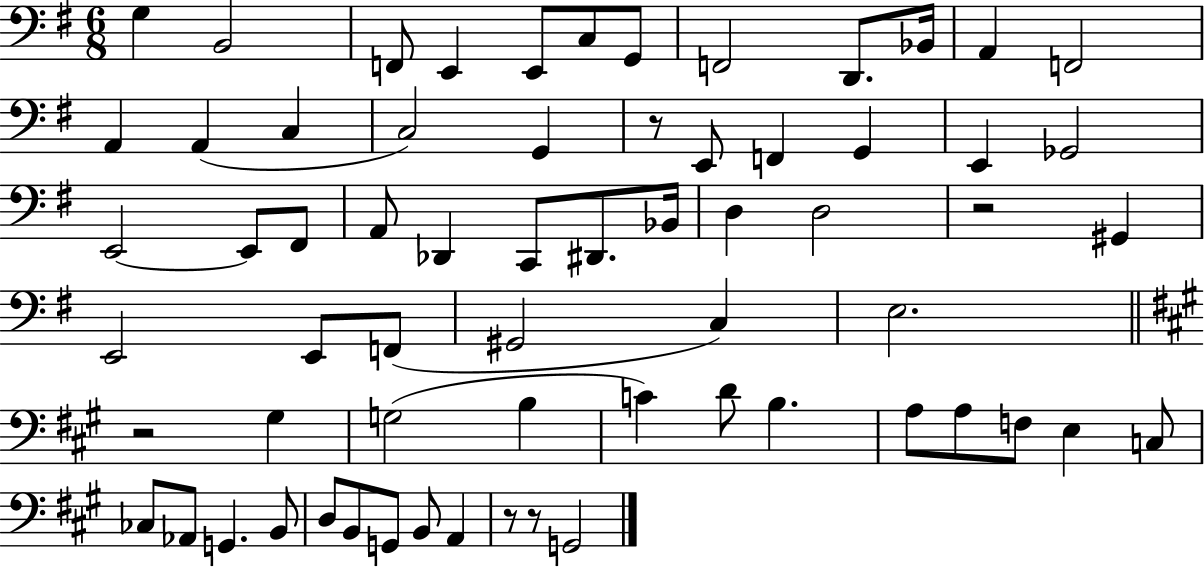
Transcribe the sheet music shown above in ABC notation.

X:1
T:
M:6/8
L:1/8
K:G clef=bass
G,2 B,,4 | =F,, E,,2 E,, C, G,, | =F,,4 D,,3/2 _B,,/2 | A,,2 =F,,4 |
A,,2 (A,,2 C,2 | C,4) G,,2 | z E,, =F,,2 G,,2 | E,,2 _G,,4 |
E,,4- E,, F,, | A,, _D,,2 C,, ^D,,3/2 _B,,/2 | D,2 D,4 | z4 ^G,,2 |
E,,4 E,, (=F,, | ^G,,4 C,2) | E,6 ||
K:A clef=bass
z4 G,2 | (=G,4 B,2 | =C2) D B,3 | A, A, =F, E,2 =C, |
_C, _A,, =G,,3 B,, | D, B,, =G,, B,, A,,2 | z z =G,,4 |]